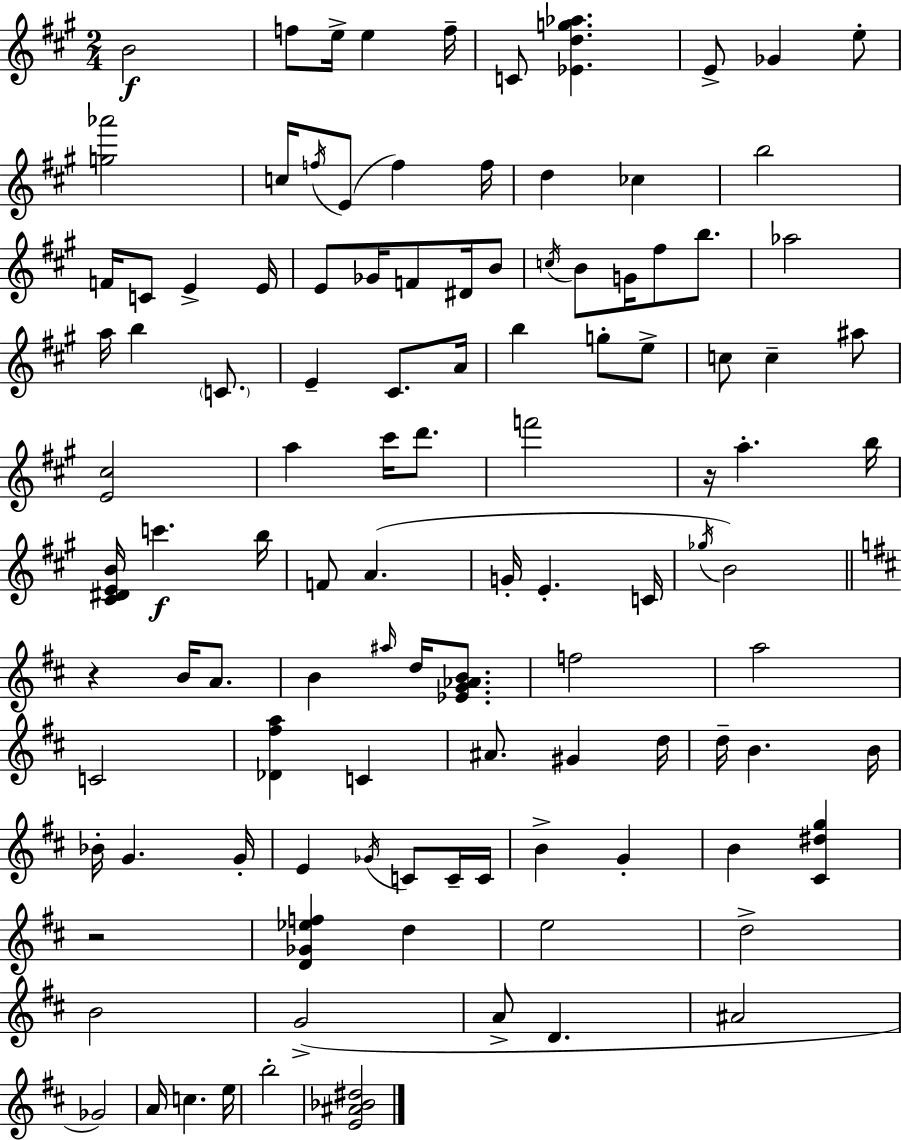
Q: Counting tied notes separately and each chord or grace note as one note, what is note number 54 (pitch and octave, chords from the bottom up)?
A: [C#4,D#4,E4,B4]